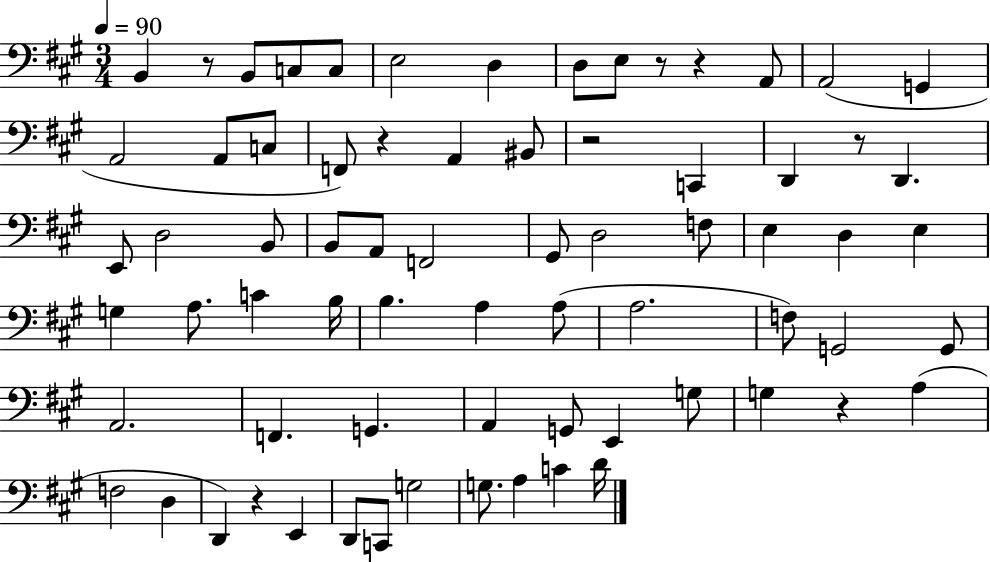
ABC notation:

X:1
T:
M:3/4
L:1/8
Q:1/4=90
K:A clef=bass
B,,2 z B,, =C, =C, | E,4 D,2 | D, E, z z2 A,, | (A,,4 =G,,2 |
A,,4 A,, =C, | =F,,) z2 A,,2 ^B,, | z4 =C,,2 | D,,2 z D,,3 |
E,, D,4 B,, | B,, A,, =F,,4 | G,, D,4 =F, | E,2 D,2 E,2 |
=G,2 A,3/2 =C2 B,/2 | B,3 A,2 (A, | A,6 | =F,) =G,,4 =G,, |
A,,6 | =F,,3 =G,,3 | A,,2 =G,, E,,2 =G, | =G,2 z2 (A,2 |
=F,4 D,2 | D,,2) z2 E,,2 | D,, =C,, =G,4 | =G,3/2 A,2 =C2 D/2 |]